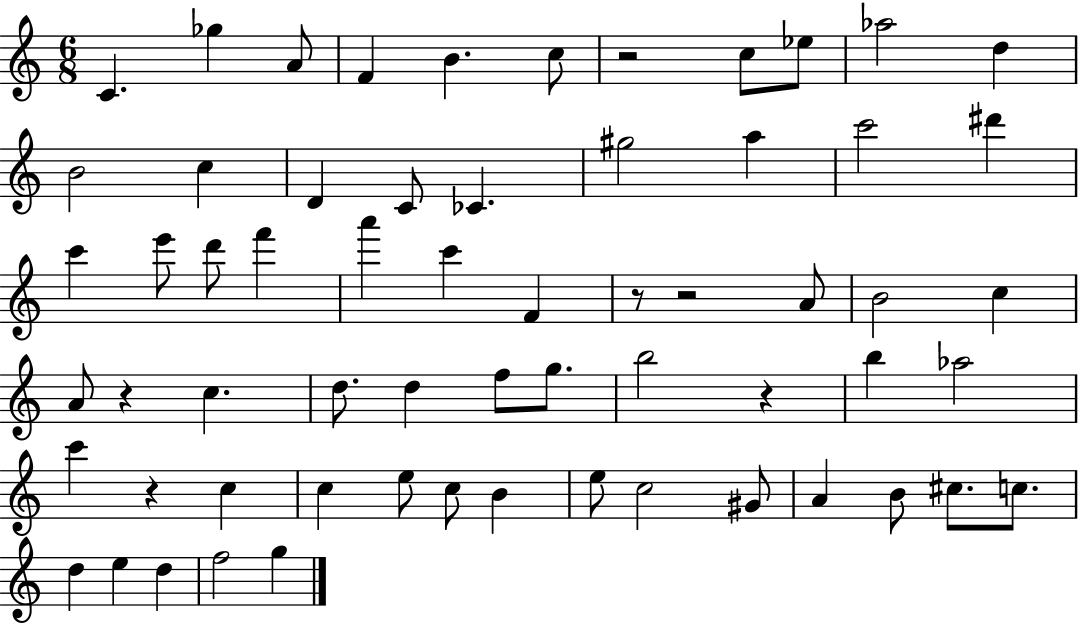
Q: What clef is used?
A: treble